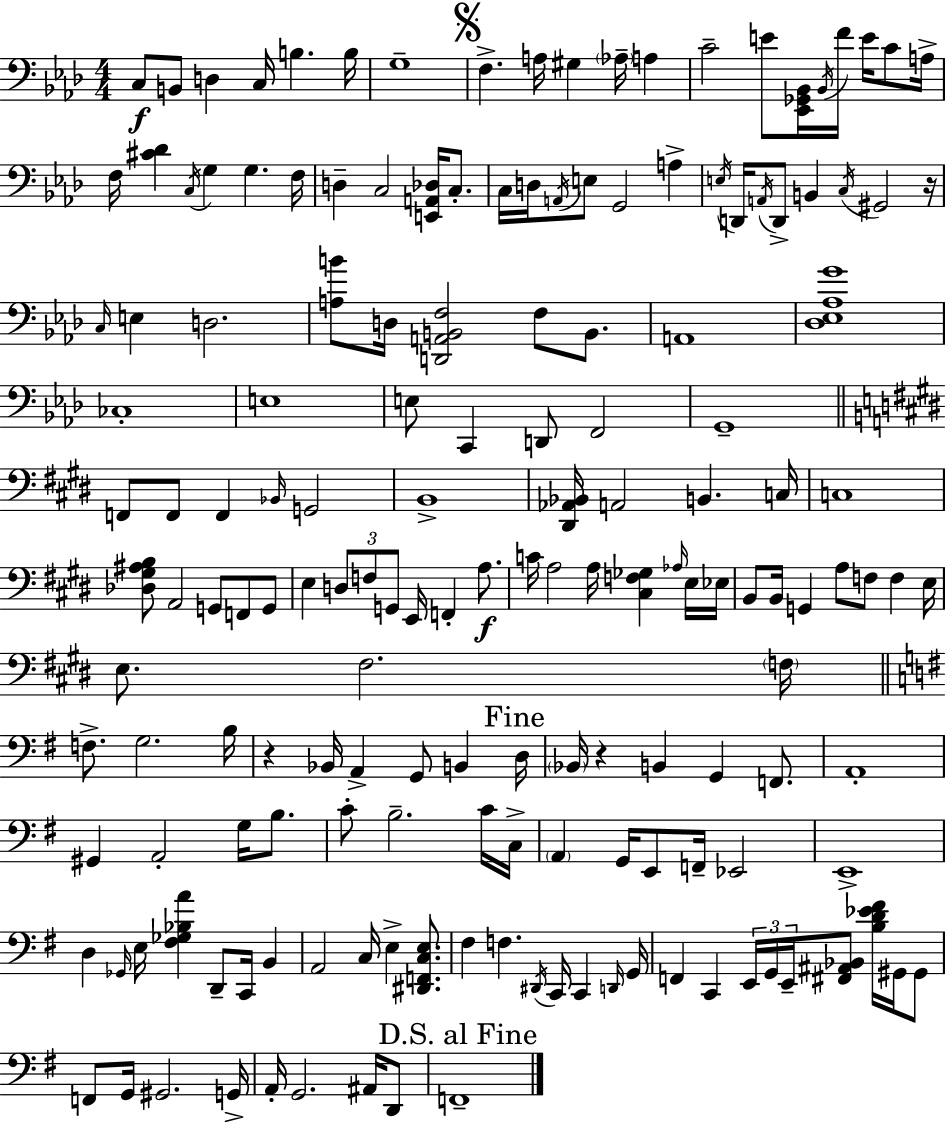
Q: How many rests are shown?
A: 3